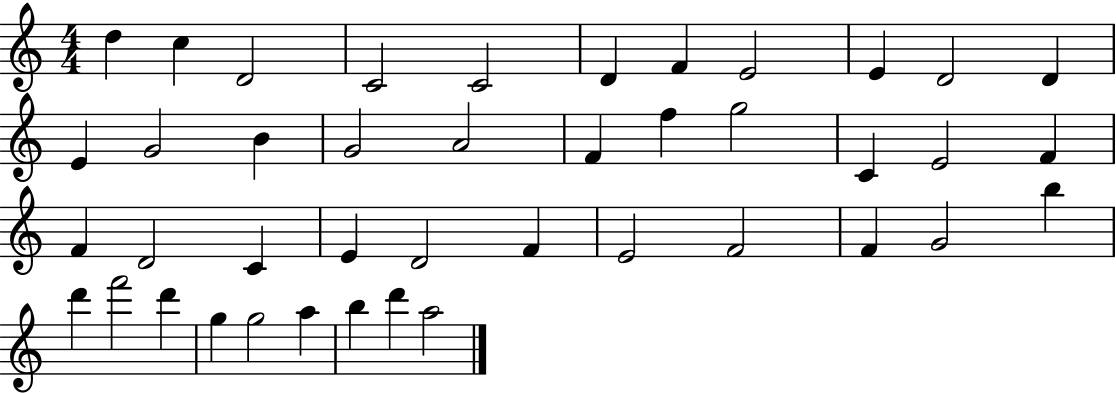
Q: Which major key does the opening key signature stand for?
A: C major